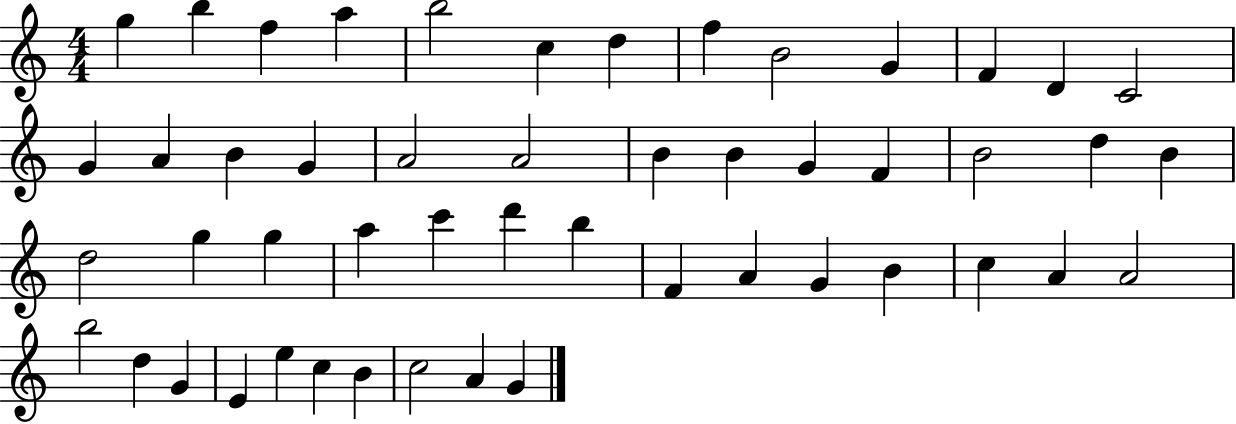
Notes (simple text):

G5/q B5/q F5/q A5/q B5/h C5/q D5/q F5/q B4/h G4/q F4/q D4/q C4/h G4/q A4/q B4/q G4/q A4/h A4/h B4/q B4/q G4/q F4/q B4/h D5/q B4/q D5/h G5/q G5/q A5/q C6/q D6/q B5/q F4/q A4/q G4/q B4/q C5/q A4/q A4/h B5/h D5/q G4/q E4/q E5/q C5/q B4/q C5/h A4/q G4/q